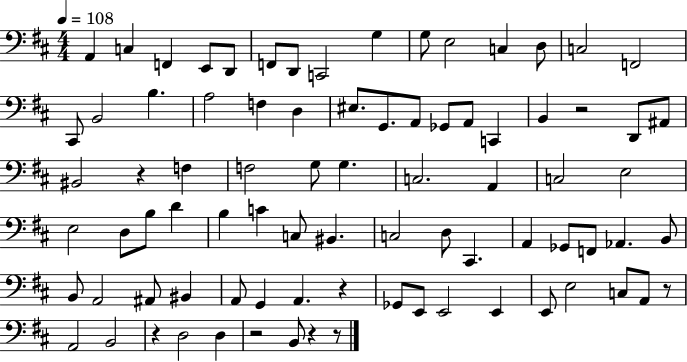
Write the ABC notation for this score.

X:1
T:
M:4/4
L:1/8
Q:1/4=108
K:D clef=bass
A,,2 =C,2 =F,,2 E,, D,, | =F,, D,, =C,,4 G,2 | G, E,4 =C,2 D, | =C,4 =F,,4 |
C,, B,,4 B,3 | A,4 =F,2 D,2 | ^E,3/2 G,,3/2 A,, _G,, A,, =C,,2 | B,,2 z4 D,, ^A,, |
^B,,4 z2 =F,2 | =F,4 G, G,3 | =C,6 A,,2 | =C,4 E,4 |
E,4 D, B, D2 | B,2 =C2 =C, ^B,,3 | =C,4 D, ^C,,3 | A,,2 _G,, =F,, _A,,3 B,, |
B,, A,,4 ^A,, ^B,,2 | A,, G,,2 A,,3 z2 | _G,, E,, E,,4 E,,2 | E,, E,4 =C, A,, z |
A,,4 B,,4 | z2 D,4 D,2 | z4 B,, z2 z |]